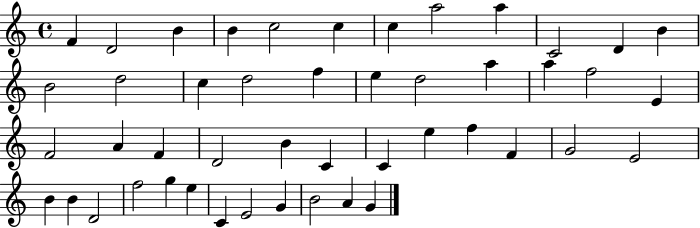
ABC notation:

X:1
T:
M:C
L:1/8
K:C
F2 D4 B2 | B2 c4 c2 | c2 a4 a2 | C4 D2 B2 |
B4 d4 | c2 d4 f2 | e2 d4 a2 | a2 f4 E2 |
F4 A2 F2 | D4 B2 C2 | C2 e2 f2 F2 | G4 E4 |
B2 B2 D4 | f4 g2 e2 | C2 E4 G2 | B4 A2 G2 |]